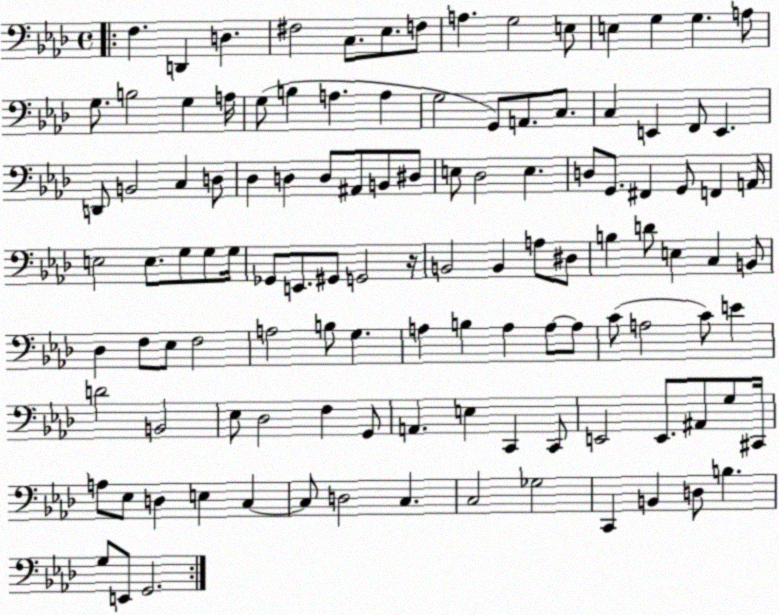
X:1
T:
M:C
L:1/8
K:Ab clef=bass
|: F,3 =D,,2 =D,3 | ^F,4 C,3/2 E,3/2 =F, | =A,3 G,4 =E, | =E,2 G,2 G,3 =A, |
G,3/2 =B,4 G,2 =A,/2 | (G, =B,2 =A,3 =A,2 | G,4 G,,) =A,,3/2 C,3/2 | C,2 =E,,2 F,, =E,,3 |
=D,, =B,,4 C,2 =D, | D,2 =D,2 =D, ^A,, =B,, ^D, | =E, D,4 =E,3 | =D, G,,3/2 ^F,,2 G,, =F,,2 =A,,/2 |
=E,4 =E,3/2 G, G, G,/2 | _G,, =E,,3/2 ^G,, =G,,4 z/2 | =B,,4 =B,,2 =A, ^D, | =B,2 =D =E,2 C,2 =B,, |
D,2 F, E, F,4 | =A,4 =B, G,3 | =A,2 =B,2 =A,2 =A,- =A, | (C =A,4 C) =E2 |
=D4 =B,,4 | E, D,4 F,2 G,, | =A,,3 =E,2 C,,2 C,, | =E,,4 =E,,3/2 ^A,, G, ^C,,/2 |
=A, E, =D,2 =E,2 C,2- | C, =D,4 C,3 | C,4 _G,4 | C,,2 =B,,2 =D, =B,3 |
G, =E,, G,,6 :|